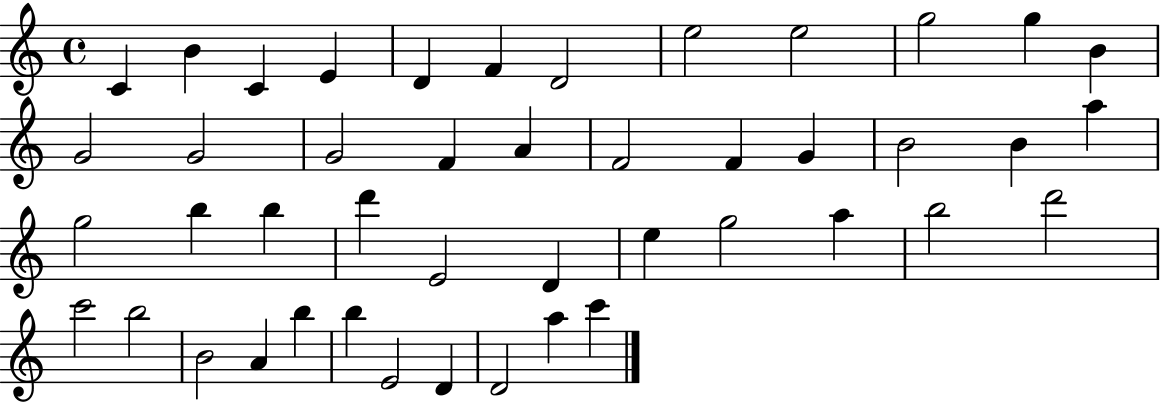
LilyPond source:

{
  \clef treble
  \time 4/4
  \defaultTimeSignature
  \key c \major
  c'4 b'4 c'4 e'4 | d'4 f'4 d'2 | e''2 e''2 | g''2 g''4 b'4 | \break g'2 g'2 | g'2 f'4 a'4 | f'2 f'4 g'4 | b'2 b'4 a''4 | \break g''2 b''4 b''4 | d'''4 e'2 d'4 | e''4 g''2 a''4 | b''2 d'''2 | \break c'''2 b''2 | b'2 a'4 b''4 | b''4 e'2 d'4 | d'2 a''4 c'''4 | \break \bar "|."
}